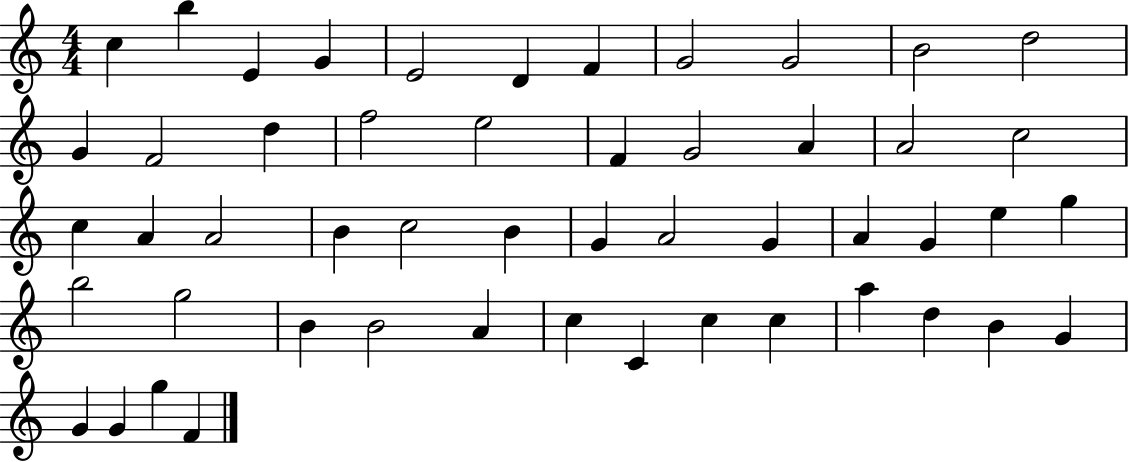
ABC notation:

X:1
T:
M:4/4
L:1/8
K:C
c2 b2 E2 G2 | E4 D2 F2 | G4 G4 | B4 d4 |
G2 F4 d2 | f4 e4 | F2 G4 A2 | A4 c4 |
c2 A2 A4 | B2 c4 B2 | G2 A4 G2 | A2 G2 e2 g2 |
b4 g4 | B2 B4 A2 | c2 C2 c2 c2 | a2 d2 B2 G2 |
G2 G2 g2 F2 |]